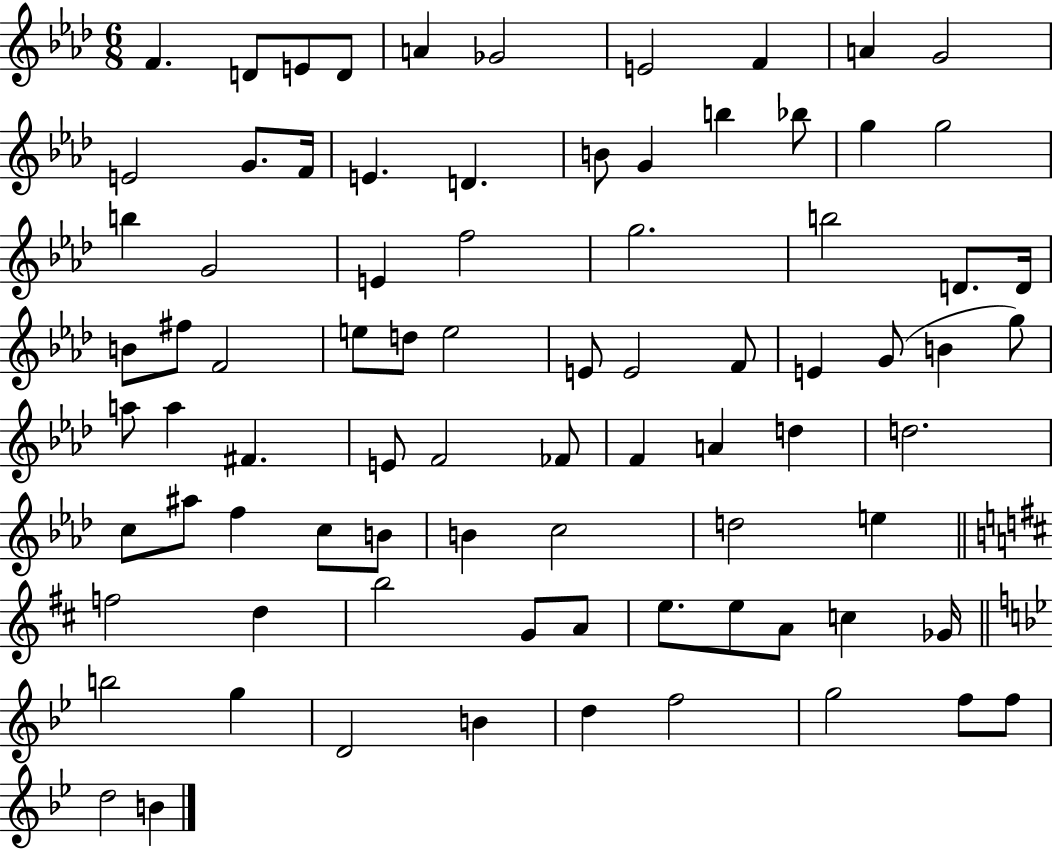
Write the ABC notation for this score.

X:1
T:
M:6/8
L:1/8
K:Ab
F3 =D =E =D | =A2 _G4 | =E4 F2 | =A2 G4 |
=E4 G3/2 F/2 | =E3 =D3 | =B G2 =b2 _b | g2 g4 |
=b2 G4 | =E2 f4 | g6 | =b4 =D3/2 =D/2 |
=B ^f =F4 | =e =d =e4 | =E =E4 F | =E2 (G =B2 g) |
=a =a2 ^F3 | =E F4 _F | F2 =A2 =d2 | =d6 |
c ^a f2 c =B | =B2 c4 | =d4 =e2 ||
K:D
=f4 d2 | b4 G A | e3/2 e A =c2 _G/2 ||
K:Bb
=b4 g2 | D4 =B2 | d2 f4 | g4 f f |
d4 =B2 |]